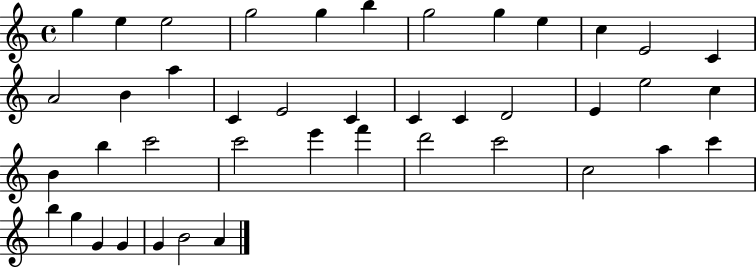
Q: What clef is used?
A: treble